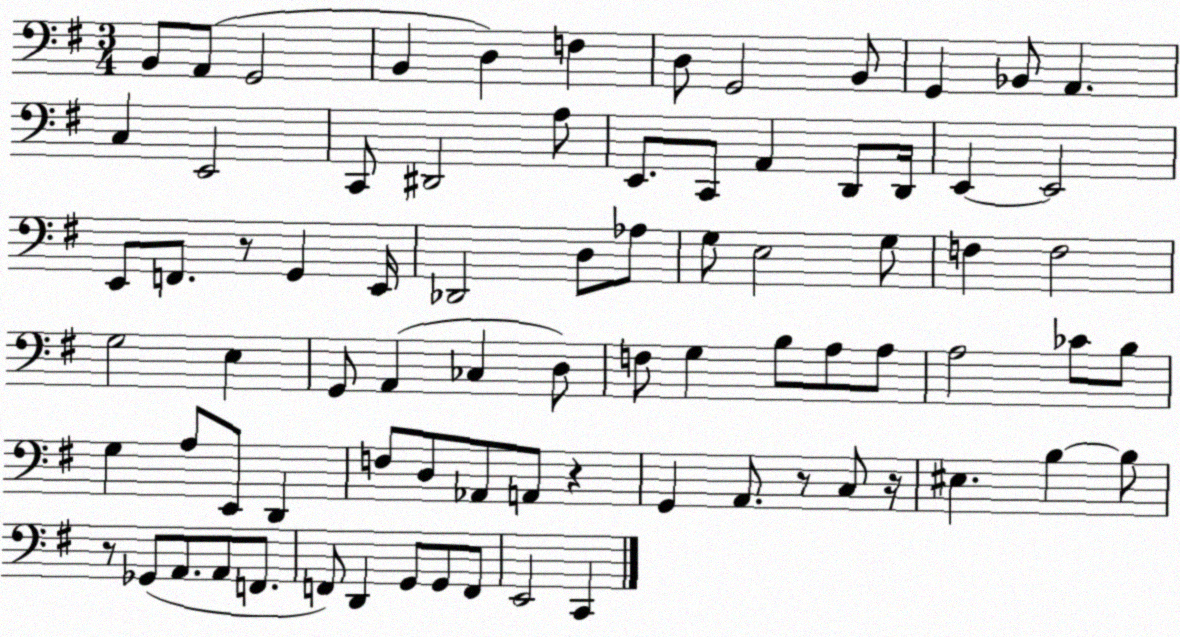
X:1
T:
M:3/4
L:1/8
K:G clef=bass
B,, (A,, G,,4 | B,,2 D,2) =F,2 | D, G,,4 B,, | G,,2 _B,, A,,3 |
C,2 E,,4 | C,, ^D,,4 A, | E,,3/2 C,, A,,2 D,, D,,/2 | E,,2- E,,4 |
E,, =F,,3/2 z G,,2 E,,/2 | _D,,4 =D, _A, | G, E,4 G, | =F,2 =F,4 |
G,4 E,2 | G,, (A,,2 _C,2 D,) | =F, G,2 B, A, A, | A,4 _C B, |
G,2 A, E,, D,,2 | =F, D, _A,, =A,, z2 | G,,2 A,,3/2 z C, z/2 | ^E,3 B,2- B, |
z (_G,, A,,3/2 A,, =F,,3/2 | =F,,) D,,2 G,, G,, =F,, | E,,4 C,,2 |]